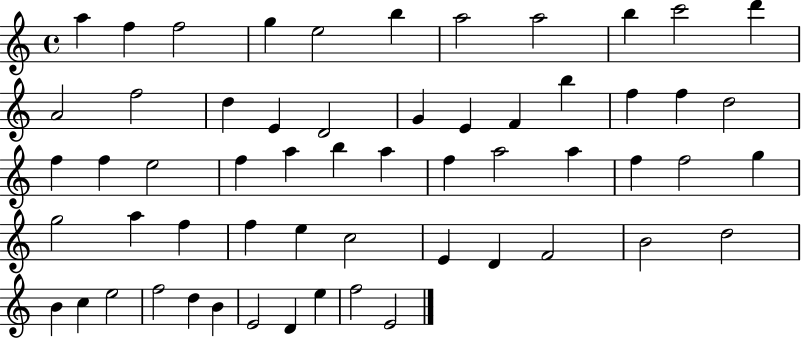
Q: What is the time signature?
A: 4/4